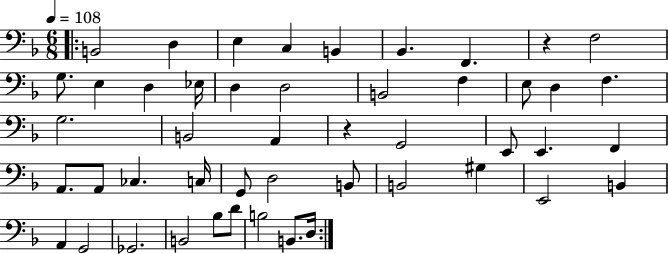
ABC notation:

X:1
T:
M:6/8
L:1/8
Q:1/4=108
K:F clef=bass
|: =B,,4 D,2 | E,2 C,2 =B,,2 | B,,3 F,,3 | z2 F,4 |
G,3/2 E,2 D,2 _E,/2 | D,2 D,4 | =B,,4 F,2 | E, D,2 F,3 |
G,6 | =B,,4 A,,2 | z2 G,,4 | E,, E,,3 F,,2 |
A,,3/2 A,, _C,3 =C,/2 | G,, D,4 =B,, | =B,,4 ^G,2 | E,,4 =B,,2 |
A,,2 G,,4 | _G,,6 | =B,,4 _B, D | =B,4 =B,,3/2 D,/2 :|